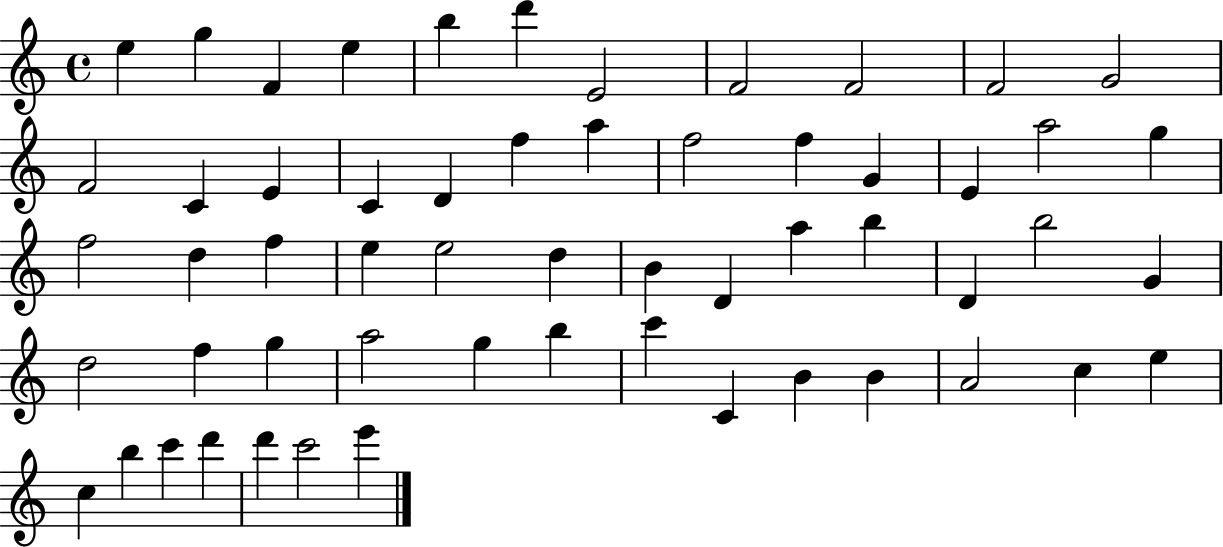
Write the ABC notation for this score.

X:1
T:
M:C
L:1/8
K:C
e2 g2 F2 e2 | b2 d'2 E4 | F4 F4 | F4 G4 |
F4 C2 E2 | C2 D2 f2 a2 | f4 f2 G2 | E2 a4 g2 |
f4 d2 f2 | e2 e4 d2 | B2 D2 a2 b2 | D2 b4 G2 |
d4 f2 g2 | a4 g2 b2 | c'2 C2 B2 B2 | A4 c2 e2 |
c2 b2 c'2 d'2 | d'2 c'4 e'2 |]